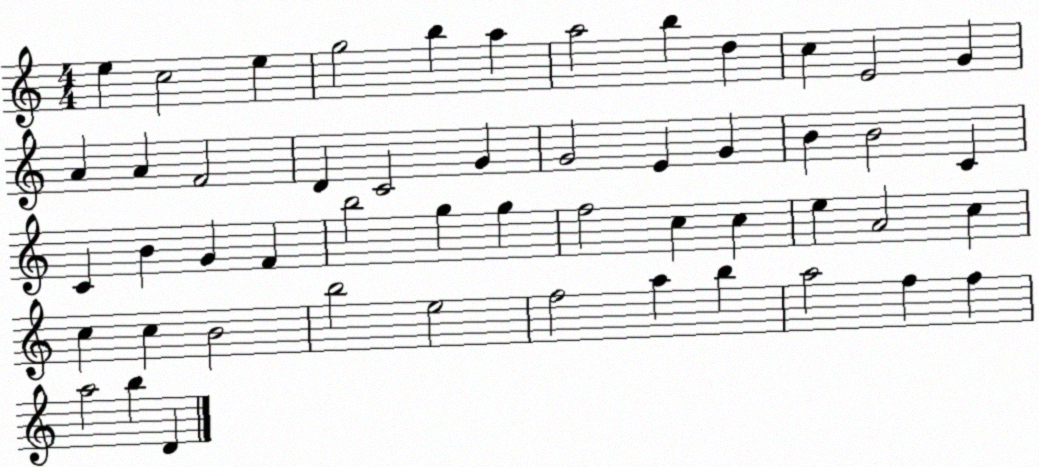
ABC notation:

X:1
T:
M:4/4
L:1/8
K:C
e2 c4 e2 | g4 b2 a2 | a4 b2 d2 | c2 E4 G2 |
A2 A2 F4 | D2 C4 G2 | G4 E2 G2 | B2 B4 C2 |
C2 B2 G2 F2 | b4 g2 g2 | f4 c2 c2 | e2 A4 c2 |
c2 c2 B4 | b4 e4 | f4 a2 b2 | a4 f2 f2 |
a4 b2 D2 |]